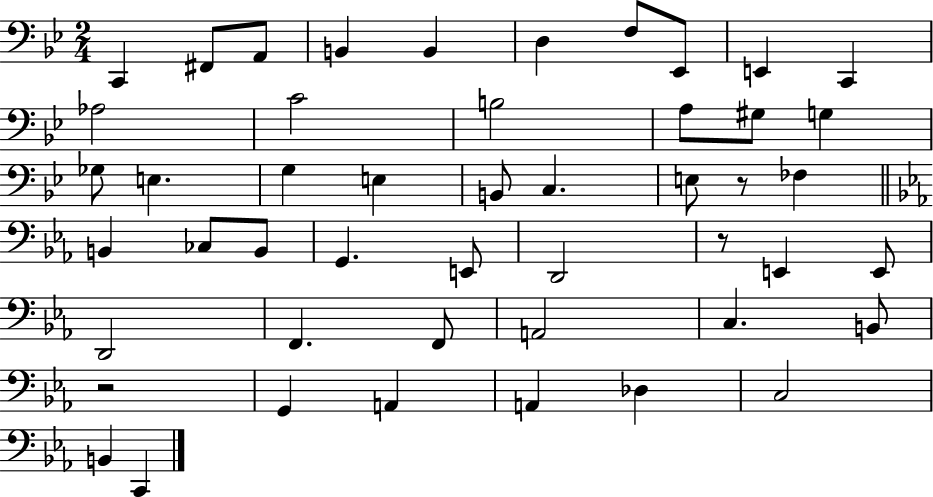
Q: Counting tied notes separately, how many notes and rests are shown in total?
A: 48